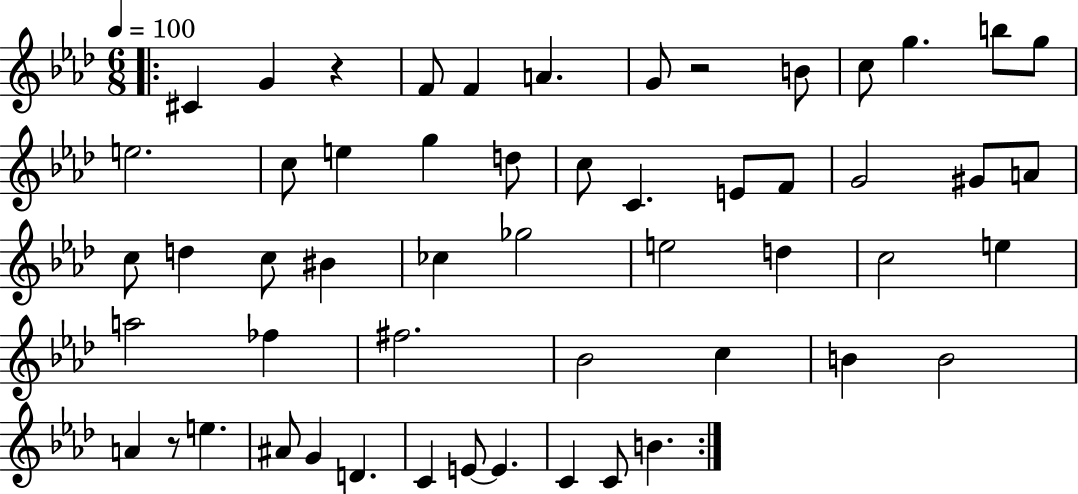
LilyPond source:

{
  \clef treble
  \numericTimeSignature
  \time 6/8
  \key aes \major
  \tempo 4 = 100
  \repeat volta 2 { \bar ".|:" cis'4 g'4 r4 | f'8 f'4 a'4. | g'8 r2 b'8 | c''8 g''4. b''8 g''8 | \break e''2. | c''8 e''4 g''4 d''8 | c''8 c'4. e'8 f'8 | g'2 gis'8 a'8 | \break c''8 d''4 c''8 bis'4 | ces''4 ges''2 | e''2 d''4 | c''2 e''4 | \break a''2 fes''4 | fis''2. | bes'2 c''4 | b'4 b'2 | \break a'4 r8 e''4. | ais'8 g'4 d'4. | c'4 e'8~ e'4. | c'4 c'8 b'4. | \break }
}